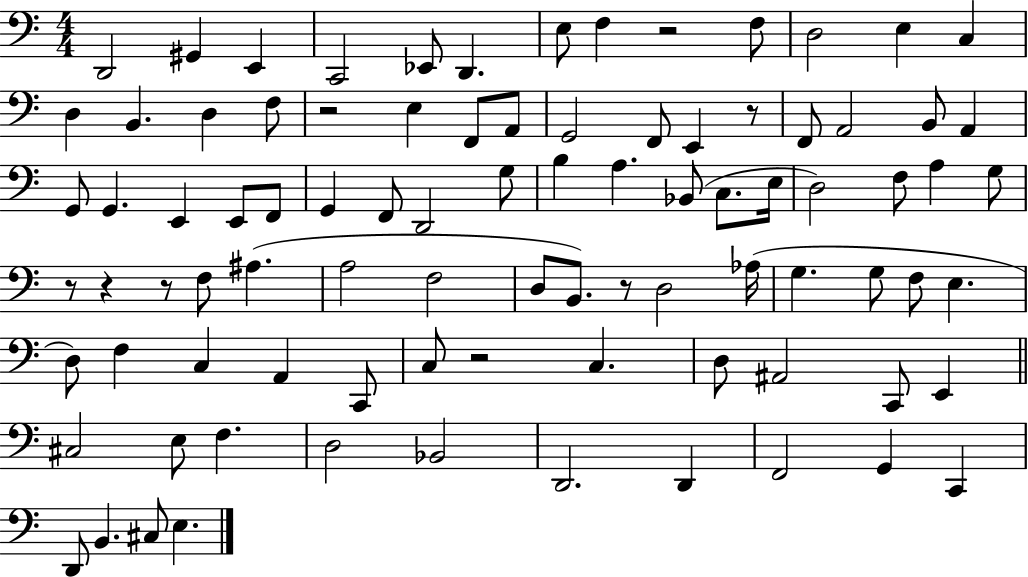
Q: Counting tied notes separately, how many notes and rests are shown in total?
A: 89